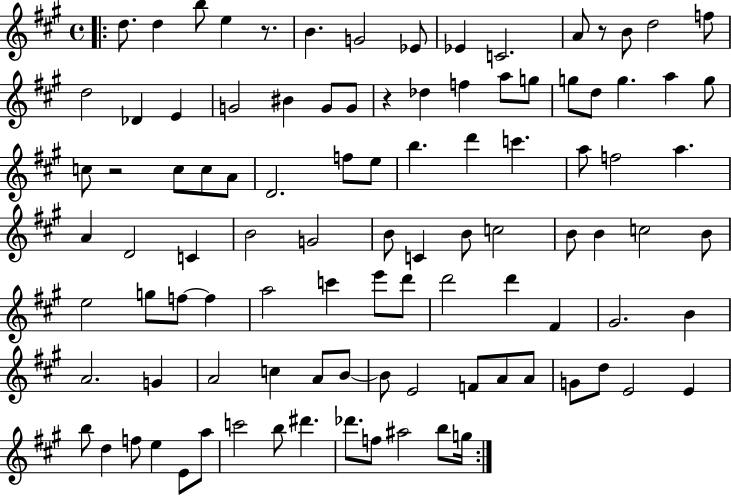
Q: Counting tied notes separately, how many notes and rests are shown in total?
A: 101